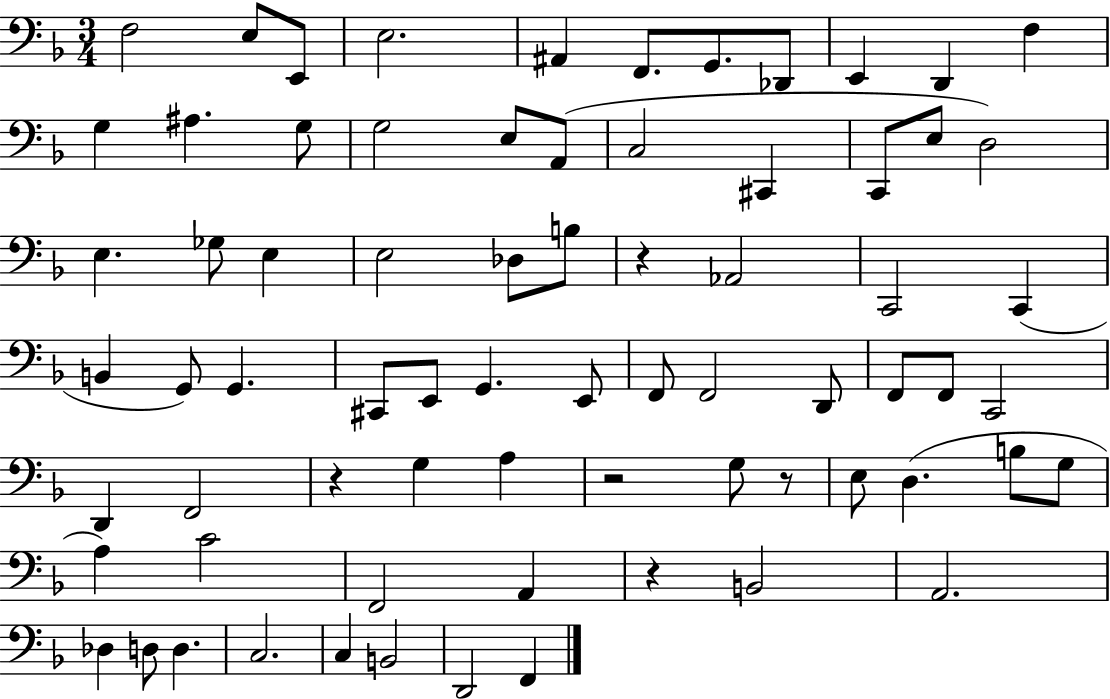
F3/h E3/e E2/e E3/h. A#2/q F2/e. G2/e. Db2/e E2/q D2/q F3/q G3/q A#3/q. G3/e G3/h E3/e A2/e C3/h C#2/q C2/e E3/e D3/h E3/q. Gb3/e E3/q E3/h Db3/e B3/e R/q Ab2/h C2/h C2/q B2/q G2/e G2/q. C#2/e E2/e G2/q. E2/e F2/e F2/h D2/e F2/e F2/e C2/h D2/q F2/h R/q G3/q A3/q R/h G3/e R/e E3/e D3/q. B3/e G3/e A3/q C4/h F2/h A2/q R/q B2/h A2/h. Db3/q D3/e D3/q. C3/h. C3/q B2/h D2/h F2/q